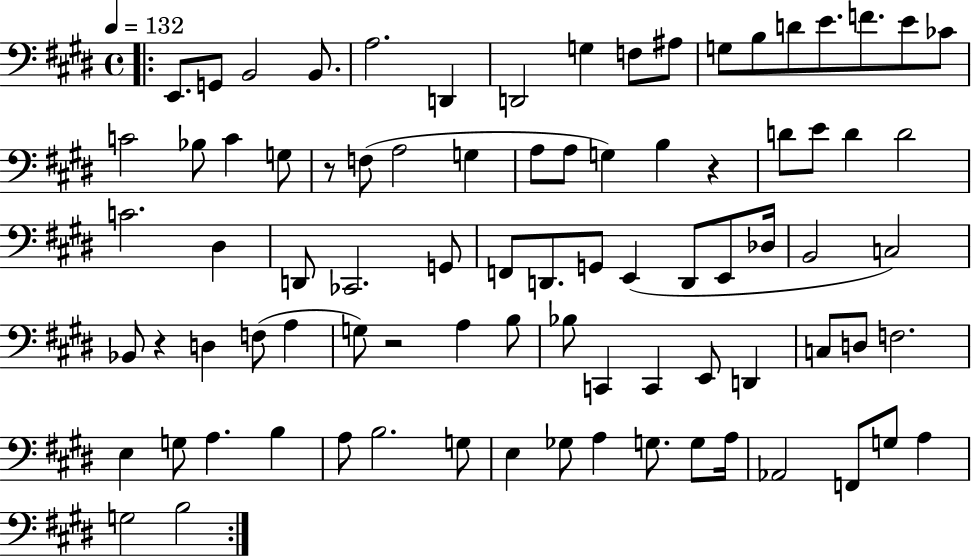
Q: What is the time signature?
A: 4/4